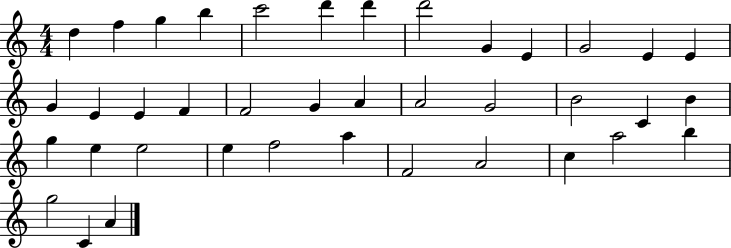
X:1
T:
M:4/4
L:1/8
K:C
d2 f2 g2 b2 | c'4 d'2 d'2 | d'4 G2 E2 | G4 E2 E2 |
G2 E2 E2 F2 | F4 G2 A2 | A4 G4 | B4 C2 B2 |
g2 e2 e4 | e2 f4 a2 | F4 A4 | c2 a4 b2 |
g4 C2 A2 |]